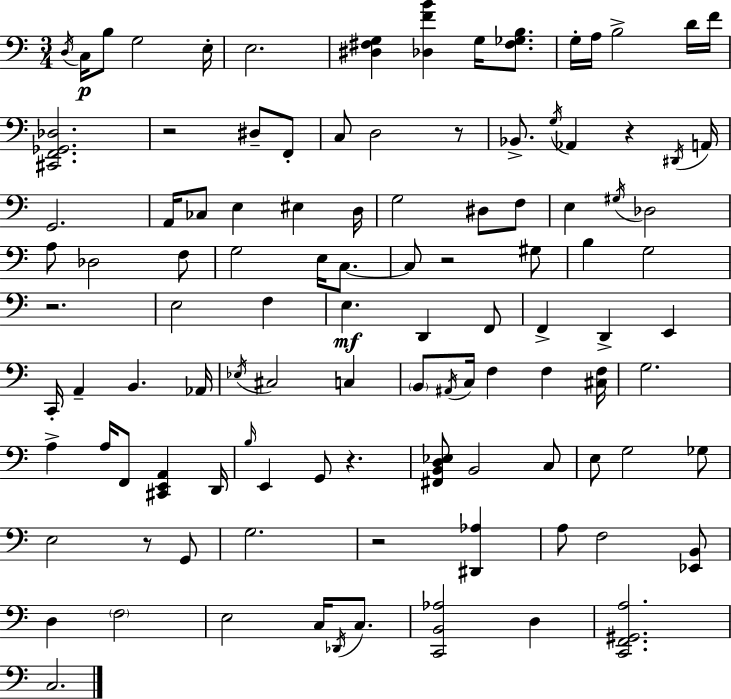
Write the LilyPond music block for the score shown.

{
  \clef bass
  \numericTimeSignature
  \time 3/4
  \key a \minor
  \acciaccatura { d16 }\p c16 b8 g2 e16-. | e2. | <dis fis g>4 <des f' b'>4 g16 <fis ges b>8. | g16-. a16 b2-> d'16 f'16 | \break <cis, f, ges, des>2. | r2 dis8-- f,8-. | c8 d2 r8 | bes,8.-> \acciaccatura { g16 } aes,4 r4 \acciaccatura { dis,16 } a,16 | \break g,2. | a,16 ces8 e4 eis4 d16 | g2 dis8 f8 | e4 \acciaccatura { gis16 } des2 | \break a8 des2 f8 | g2 e16 c8.~ | c8 r2 gis8 | b4 g2 | \break r2. | e2 f4 | e4.\mf d,4 f,8 | f,4-> d,4-> e,4 | \break c,16-. a,4-- b,4. aes,16 | \acciaccatura { ees16 } cis2 c4 | \parenthesize b,8 \acciaccatura { ais,16 } c16 f4 f4 <cis f>16 | g2. | \break a4-> a16 f,8 <cis, e, a,>4 d,16 | \grace { b16 } e,4 g,8 r4. | <fis, b, d ees>8 b,2 c8 | e8 g2 ges8 | \break e2 r8 g,8 | g2. | r2 <dis, aes>4 | a8 f2 <ees, b,>8 | \break d4 \parenthesize f2 | e2 c16 \acciaccatura { des,16 } c8. | <c, b, aes>2 d4 | <c, f, gis, a>2. | \break c2. | \bar "|."
}